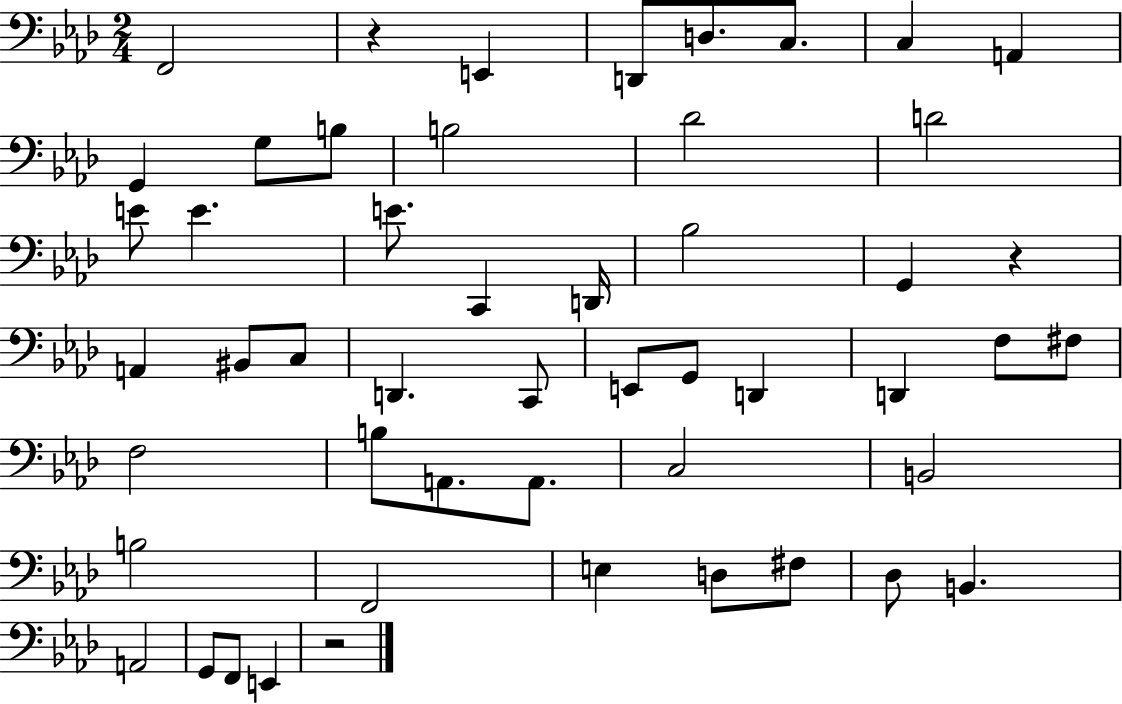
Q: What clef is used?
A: bass